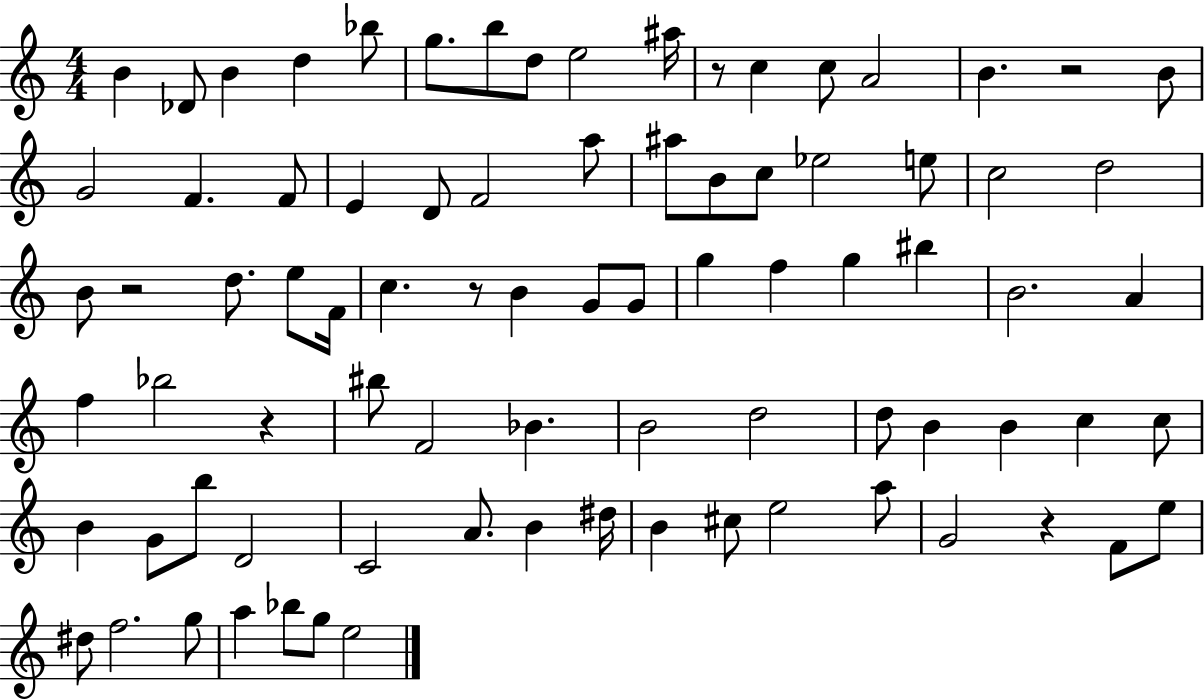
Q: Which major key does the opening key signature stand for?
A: C major